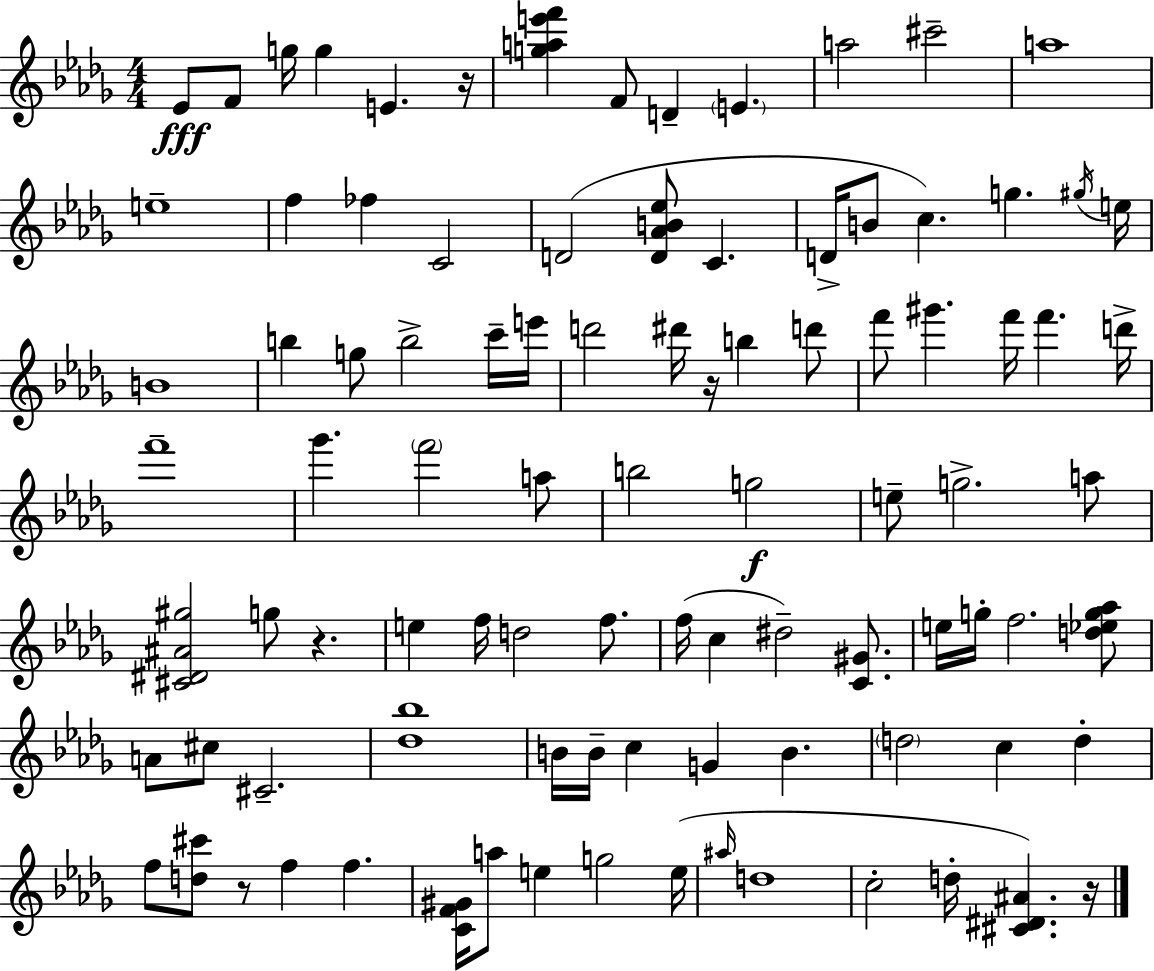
X:1
T:
M:4/4
L:1/8
K:Bbm
!fff!E F =g/2 =g2 =E3 z/2 | [=g=a=e'f']2 F !tenuto!=D2 =E3 | =a4 !tenuto!^c'4 | =a8 |
!tenuto!=e8 | f2 _f2 C4 | (=D4 [=DA=Be] C3 | !accent!=D/2 =B c3) =g3 {/^g/2} =e/2 |
=B8 | =b2 =g !accent!=b4 !tenuto!c'/2 =e'/2 | =d'4 ^d'/2 z/2 =b2 =d' | f' ^g'3 f'/2 f'3 !accent!=d'/2 |
!tenuto!f'8 | g'3 f'4 =a | =b4 !f!=g4 | !tenuto!=e !accent!=g6 =a |
[^C^D^A^g]4 =g z3 | =e2 f/2 =d4 f3/2 | (f/2 c2 !tenuto!^d4) [C^G]3/2 | =e/2 .=g/2 f6 [=d_e=ga] |
=A ^c !tenuto!^C6 | [db]8 | =B/2 !tenuto!=B/2 c2 =G2 =B3 | =d4 c2 .=d2 |
f [=d^c'] z f2 f3 | [CF^G]/2 =a =e2 =g4 (=e/2 | {^a/2} =d8 | .c4 .=d/2 [^C^D^A]3) z/2 |]